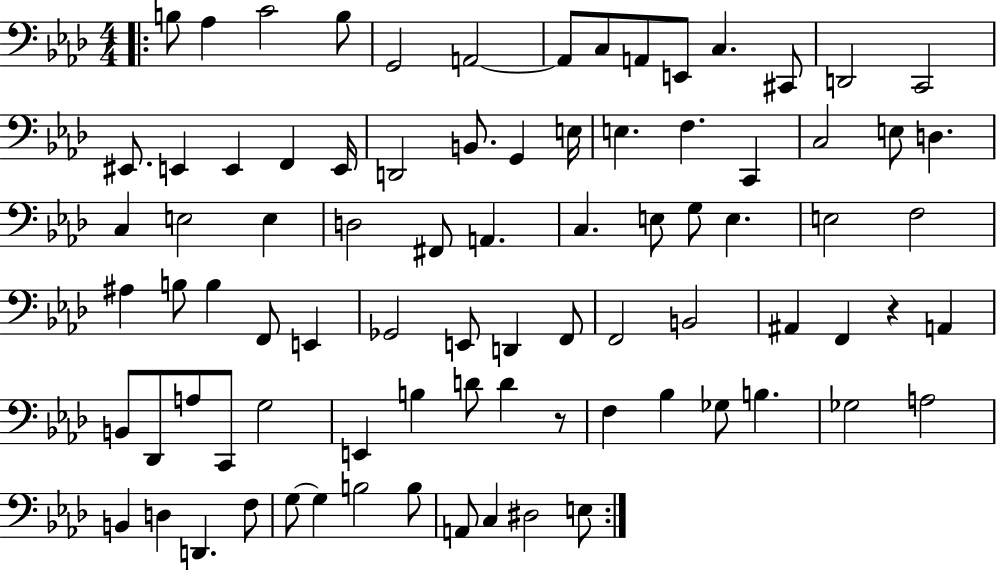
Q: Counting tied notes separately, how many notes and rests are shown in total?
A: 84